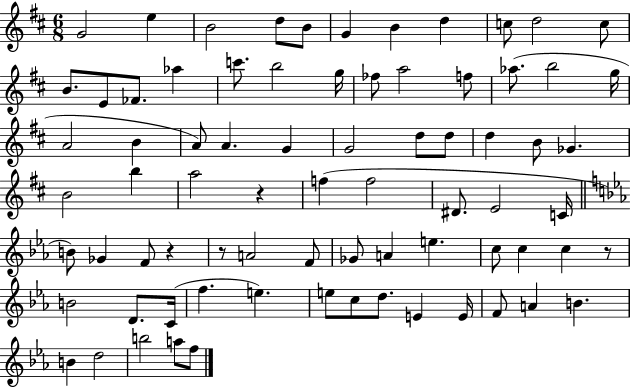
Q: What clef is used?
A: treble